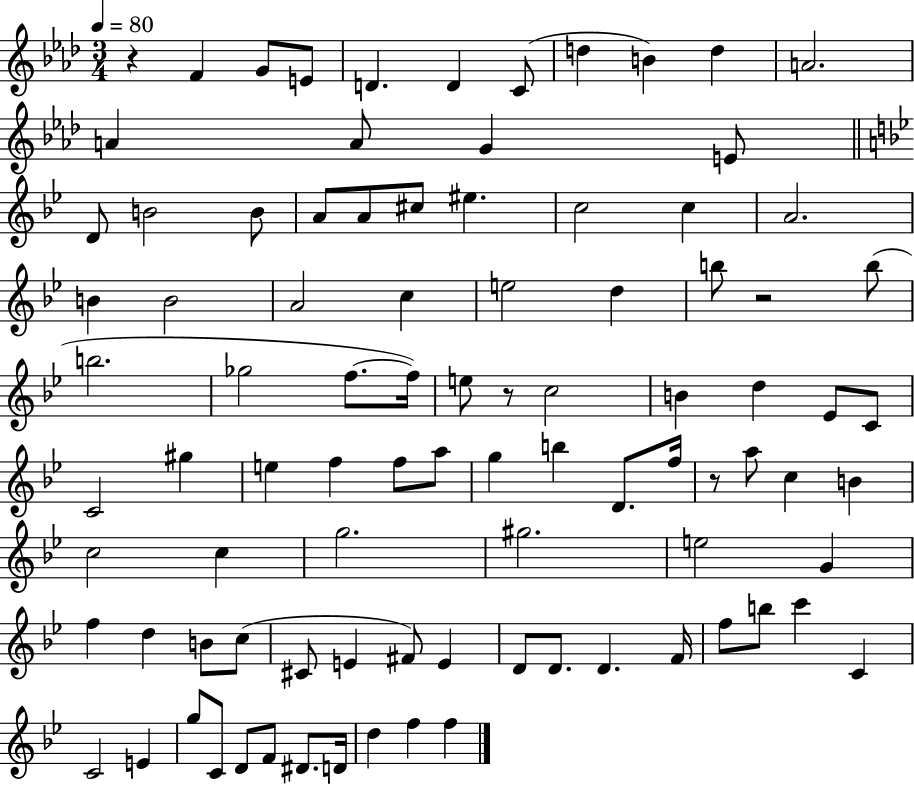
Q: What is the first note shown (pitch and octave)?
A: F4